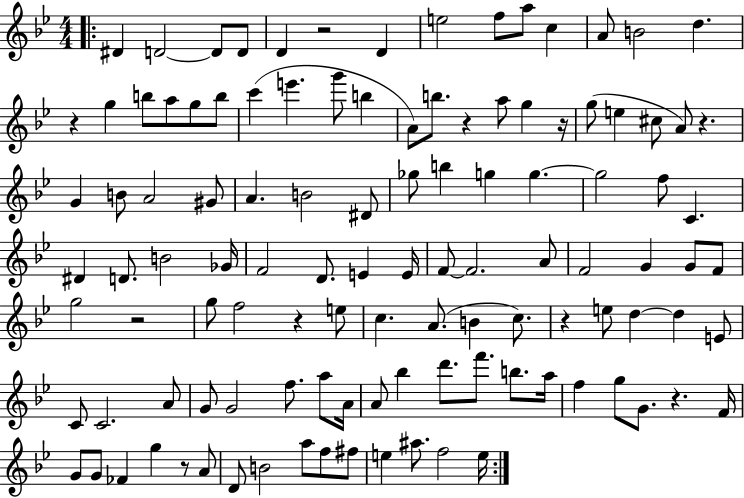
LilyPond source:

{
  \clef treble
  \numericTimeSignature
  \time 4/4
  \key bes \major
  \repeat volta 2 { \bar ".|:" dis'4 d'2~ d'8 d'8 | d'4 r2 d'4 | e''2 f''8 a''8 c''4 | a'8 b'2 d''4. | \break r4 g''4 b''8 a''8 g''8 b''8 | c'''4( e'''4. g'''8 b''4 | a'8) b''8. r4 a''8 g''4 r16 | g''8( e''4 cis''8 a'8) r4. | \break g'4 b'8 a'2 gis'8 | a'4. b'2 dis'8 | ges''8 b''4 g''4 g''4.~ | g''2 f''8 c'4. | \break dis'4 d'8. b'2 ges'16 | f'2 d'8. e'4 e'16 | f'8~ f'2. a'8 | f'2 g'4 g'8 f'8 | \break g''2 r2 | g''8 f''2 r4 e''8 | c''4. a'8.( b'4 c''8.) | r4 e''8 d''4~ d''4 e'8 | \break c'8 c'2. a'8 | g'8 g'2 f''8. a''8 a'16 | a'8 bes''4 d'''8. f'''8. b''8. a''16 | f''4 g''8 g'8. r4. f'16 | \break g'8 g'8 fes'4 g''4 r8 a'8 | d'8 b'2 a''8 f''8 fis''8 | e''4 ais''8. f''2 e''16 | }
}